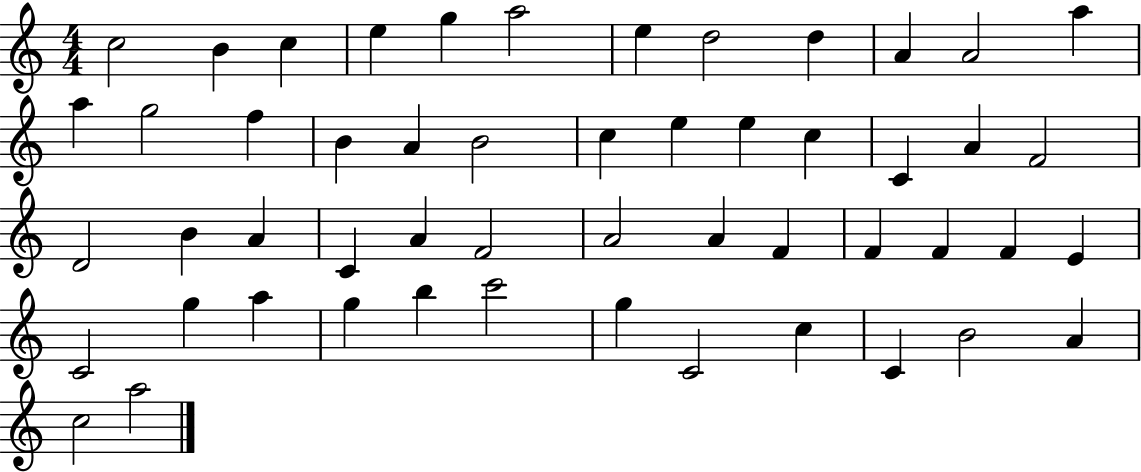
{
  \clef treble
  \numericTimeSignature
  \time 4/4
  \key c \major
  c''2 b'4 c''4 | e''4 g''4 a''2 | e''4 d''2 d''4 | a'4 a'2 a''4 | \break a''4 g''2 f''4 | b'4 a'4 b'2 | c''4 e''4 e''4 c''4 | c'4 a'4 f'2 | \break d'2 b'4 a'4 | c'4 a'4 f'2 | a'2 a'4 f'4 | f'4 f'4 f'4 e'4 | \break c'2 g''4 a''4 | g''4 b''4 c'''2 | g''4 c'2 c''4 | c'4 b'2 a'4 | \break c''2 a''2 | \bar "|."
}